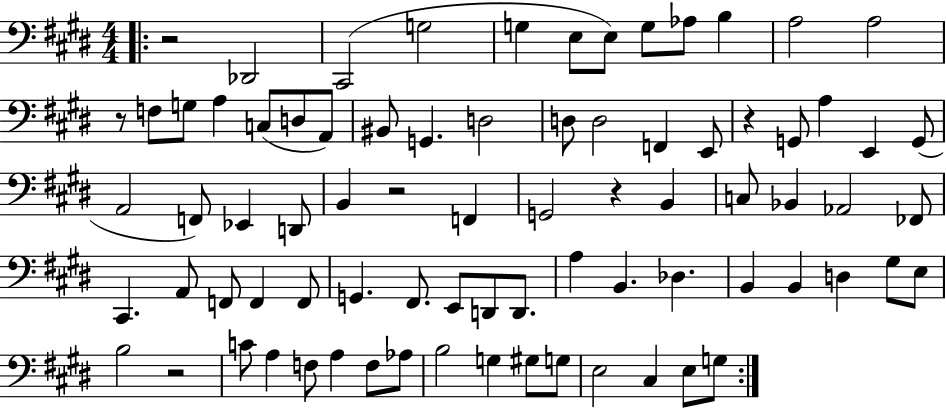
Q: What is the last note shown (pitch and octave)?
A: G3